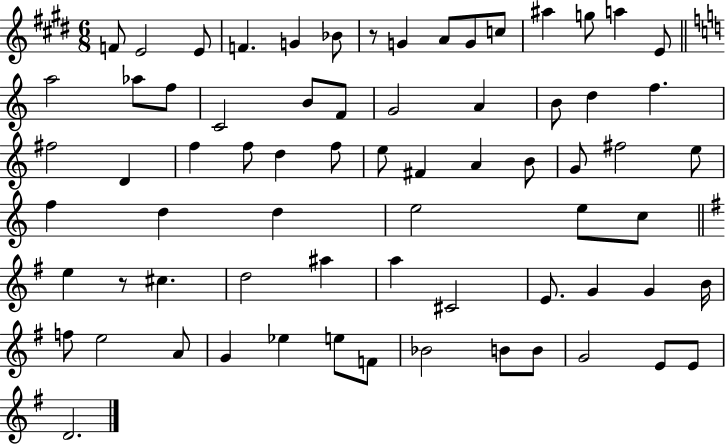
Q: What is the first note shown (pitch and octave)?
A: F4